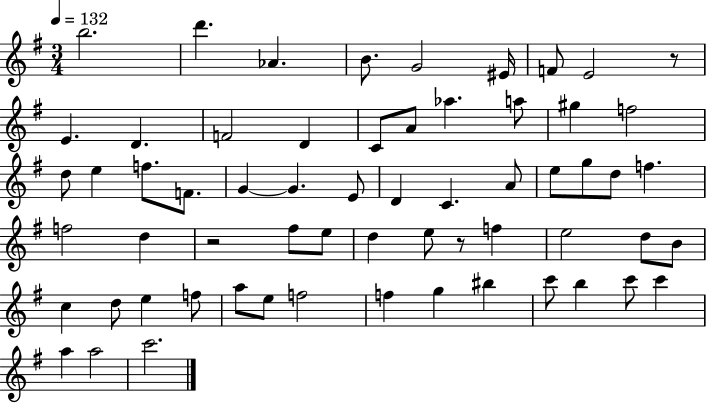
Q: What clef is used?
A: treble